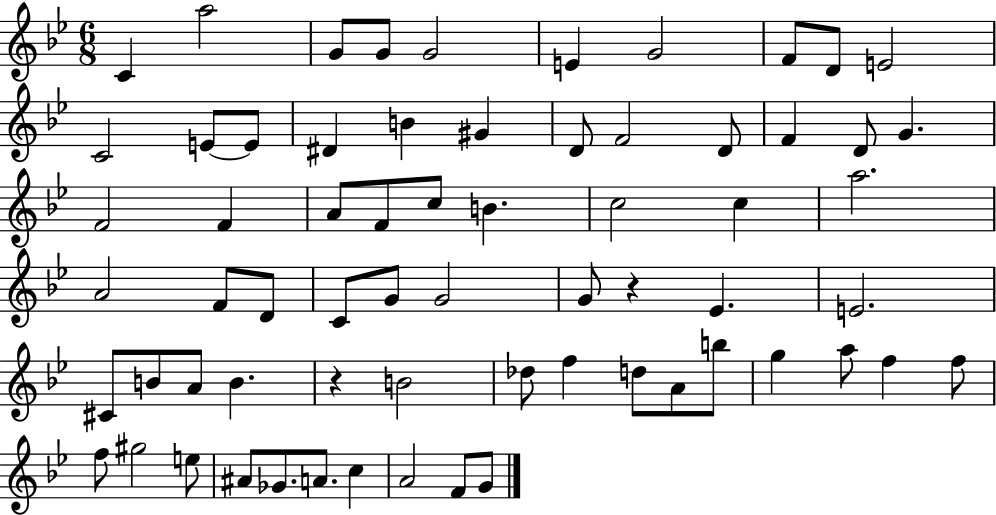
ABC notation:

X:1
T:
M:6/8
L:1/8
K:Bb
C2 a4 | G G G4 | =E2 G4 | F D =E4 |
C4 =E- =E | ^D2 =B2 ^G2 | D F4 D | F2 D G3 |
F4 F2 | A F c =B3 | c4 c2 | a6 |
A4 F D | C G G4 | G z2 E3 | =E6 |
^C =B A =B3 | z2 =B4 | _d f2 =d A =b | g2 a f2 f |
f ^g4 =e | ^A _G3/2 =A3/2 c2 | A4 F G |]